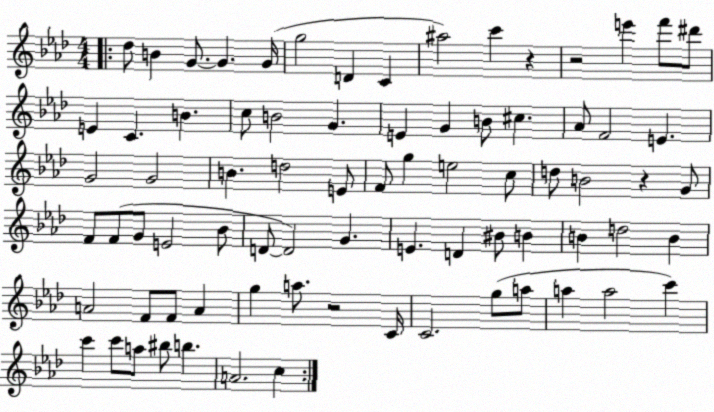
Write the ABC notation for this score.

X:1
T:
M:4/4
L:1/8
K:Ab
|: d =B2 G3/2- G3 (G/2 | g4 =D2 C2 | ^a4) c'2 z2 | z4 =e'2 f' ^d' |
=E2 C3 =B3 | c =B4 G3 | =E2 G2 =B ^c3 | A F4 =E3 |
G4 G4 | =B3 =d4 =E | F g2 =e4 c | =d =B4 z2 G |
F (F G =E4 B | =D- =D4) G3 | =E3 =D2 ^B =B2 | =B2 =d4 =B2 |
=A4 F F =A2 | g2 =a3/2 z4 C/2 | C6 (g =a | =a2 =a4 c'2) |
c'2 c' =a ^b =b3 | =A6 c2 :|